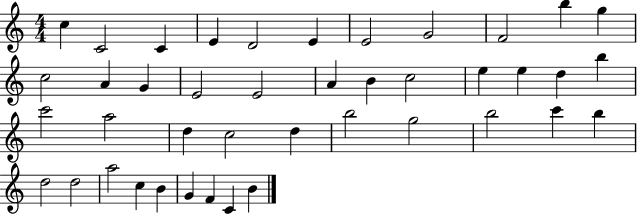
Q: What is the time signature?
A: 4/4